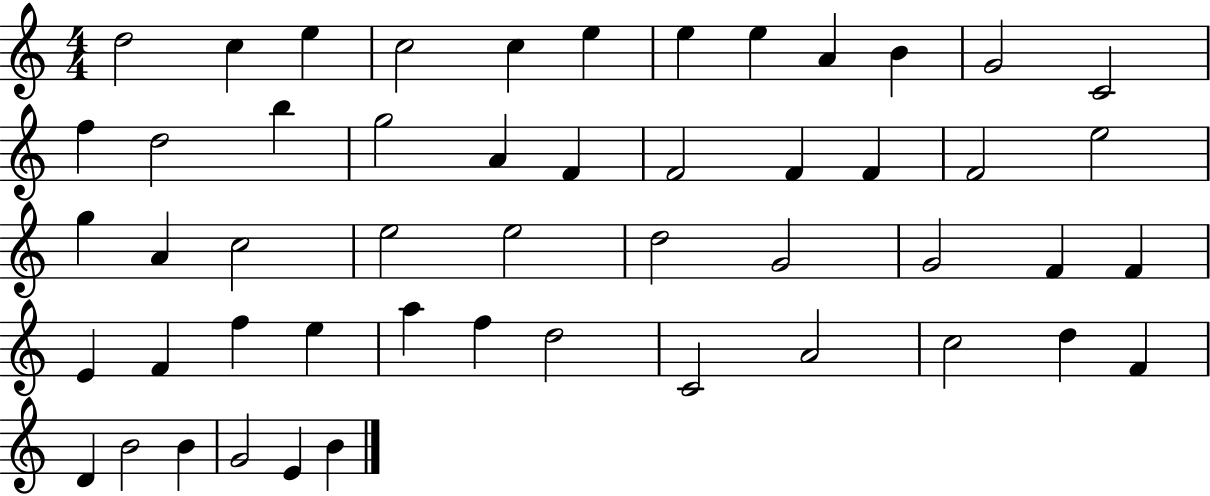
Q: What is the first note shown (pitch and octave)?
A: D5